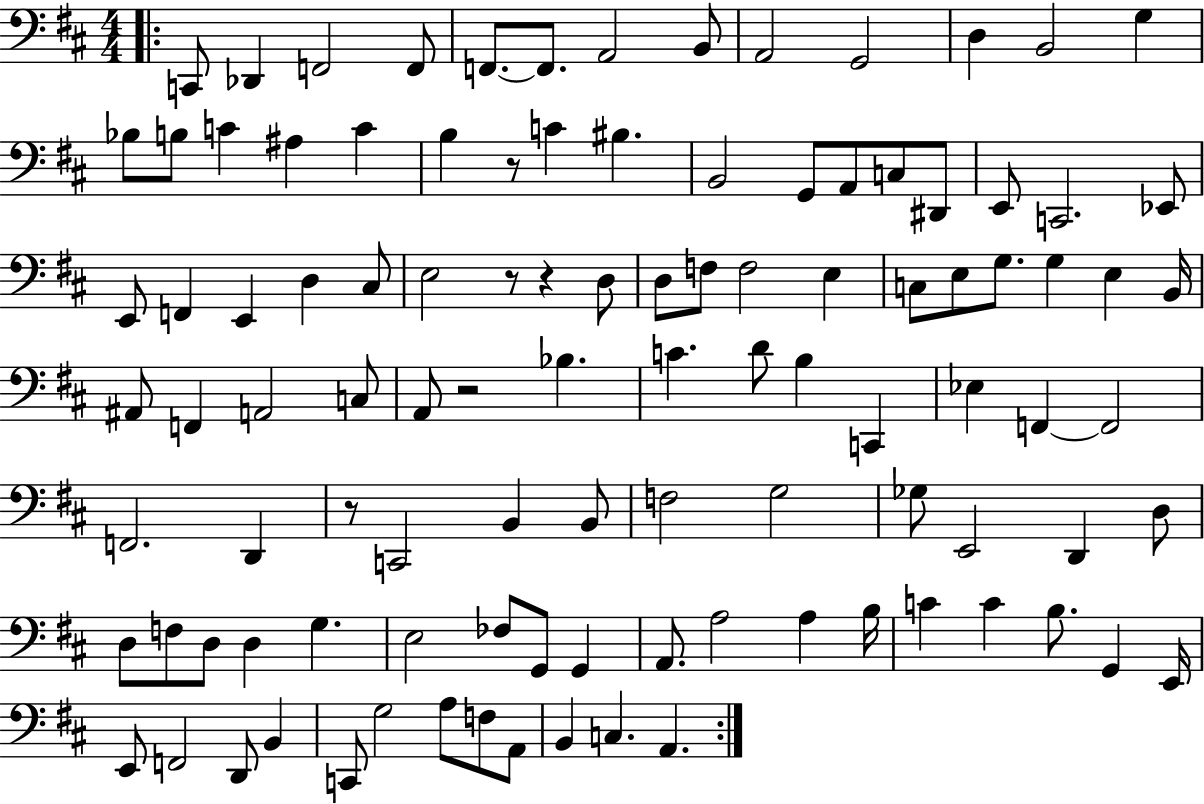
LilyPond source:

{
  \clef bass
  \numericTimeSignature
  \time 4/4
  \key d \major
  \repeat volta 2 { \bar ".|:" c,8 des,4 f,2 f,8 | f,8.~ f,8. a,2 b,8 | a,2 g,2 | d4 b,2 g4 | \break bes8 b8 c'4 ais4 c'4 | b4 r8 c'4 bis4. | b,2 g,8 a,8 c8 dis,8 | e,8 c,2. ees,8 | \break e,8 f,4 e,4 d4 cis8 | e2 r8 r4 d8 | d8 f8 f2 e4 | c8 e8 g8. g4 e4 b,16 | \break ais,8 f,4 a,2 c8 | a,8 r2 bes4. | c'4. d'8 b4 c,4 | ees4 f,4~ f,2 | \break f,2. d,4 | r8 c,2 b,4 b,8 | f2 g2 | ges8 e,2 d,4 d8 | \break d8 f8 d8 d4 g4. | e2 fes8 g,8 g,4 | a,8. a2 a4 b16 | c'4 c'4 b8. g,4 e,16 | \break e,8 f,2 d,8 b,4 | c,8 g2 a8 f8 a,8 | b,4 c4. a,4. | }
}